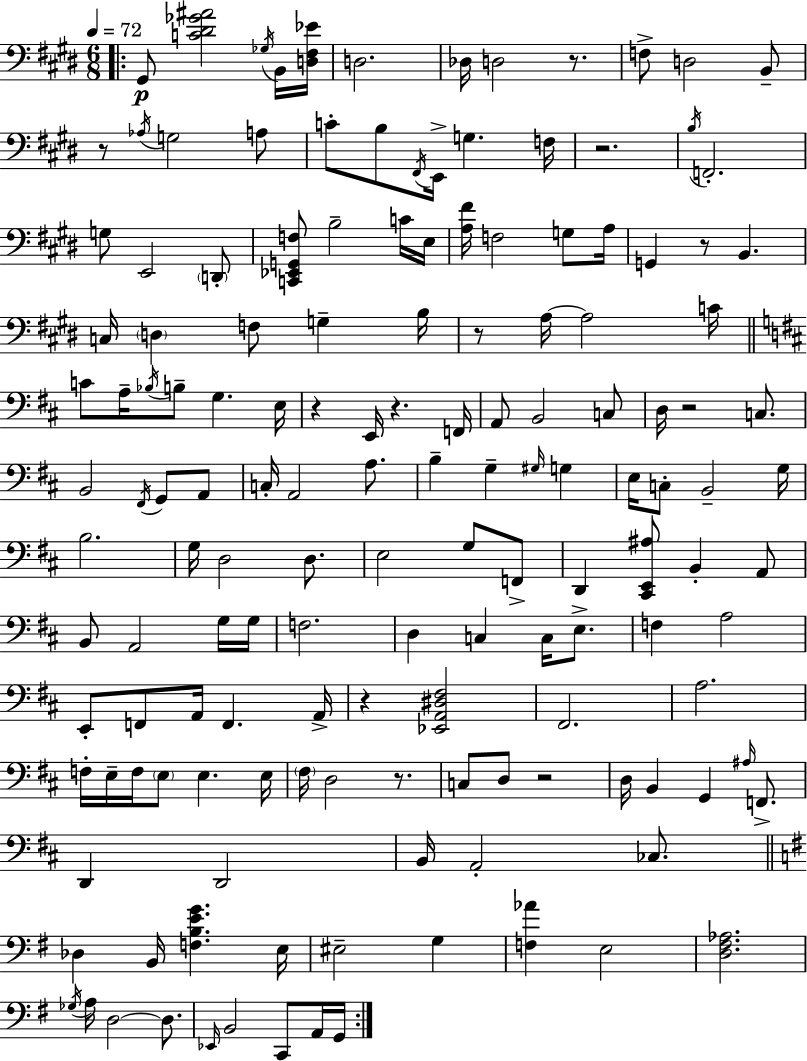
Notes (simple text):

G#2/e [C4,D#4,Gb4,A#4]/h {Gb3/s} B2/s [D3,F#3,Eb4]/s D3/h. Db3/s D3/h R/e. F3/e D3/h B2/e R/e {Ab3/s} G3/h A3/e C4/e B3/e {F#2/s} E2/s G3/q. F3/s R/h. {B3/s} F2/h. G3/e E2/h D2/e [C2,Eb2,G2,F3]/e B3/h C4/s E3/s [A3,F#4]/s F3/h G3/e A3/s G2/q R/e B2/q. C3/s D3/q F3/e G3/q B3/s R/e A3/s A3/h C4/s C4/e A3/s {Bb3/s} B3/e G3/q. E3/s R/q E2/s R/q. F2/s A2/e B2/h C3/e D3/s R/h C3/e. B2/h {F#2/s} G2/e A2/e C3/s A2/h A3/e. B3/q G3/q {G#3/s} G3/q E3/s C3/e B2/h G3/s B3/h. G3/s D3/h D3/e. E3/h G3/e F2/e D2/q [C#2,E2,A#3]/e B2/q A2/e B2/e A2/h G3/s G3/s F3/h. D3/q C3/q C3/s E3/e. F3/q A3/h E2/e F2/e A2/s F2/q. A2/s R/q [Eb2,A2,D#3,F#3]/h F#2/h. A3/h. F3/s E3/s F3/s E3/e E3/q. E3/s F#3/s D3/h R/e. C3/e D3/e R/h D3/s B2/q G2/q {A#3/s} F2/e. D2/q D2/h B2/s A2/h Cb3/e. Db3/q B2/s [F3,B3,E4,G4]/q. E3/s E#3/h G3/q [F3,Ab4]/q E3/h [D3,F#3,Ab3]/h. {Gb3/s} A3/s D3/h D3/e. {Eb2/s} B2/h C2/e A2/s G2/s